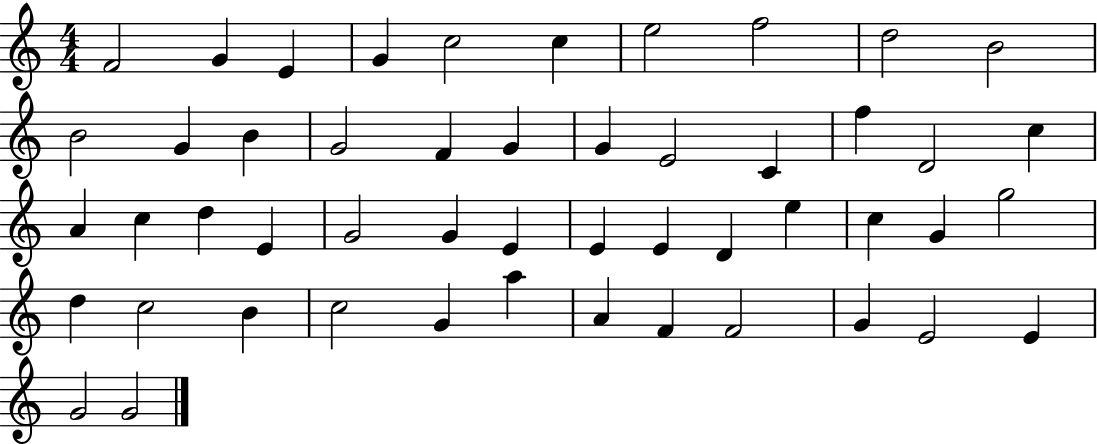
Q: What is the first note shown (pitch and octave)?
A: F4